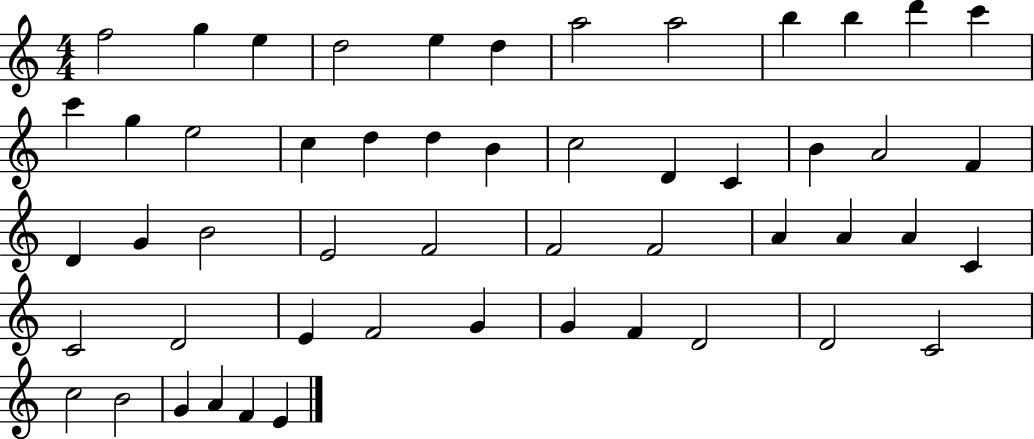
F5/h G5/q E5/q D5/h E5/q D5/q A5/h A5/h B5/q B5/q D6/q C6/q C6/q G5/q E5/h C5/q D5/q D5/q B4/q C5/h D4/q C4/q B4/q A4/h F4/q D4/q G4/q B4/h E4/h F4/h F4/h F4/h A4/q A4/q A4/q C4/q C4/h D4/h E4/q F4/h G4/q G4/q F4/q D4/h D4/h C4/h C5/h B4/h G4/q A4/q F4/q E4/q